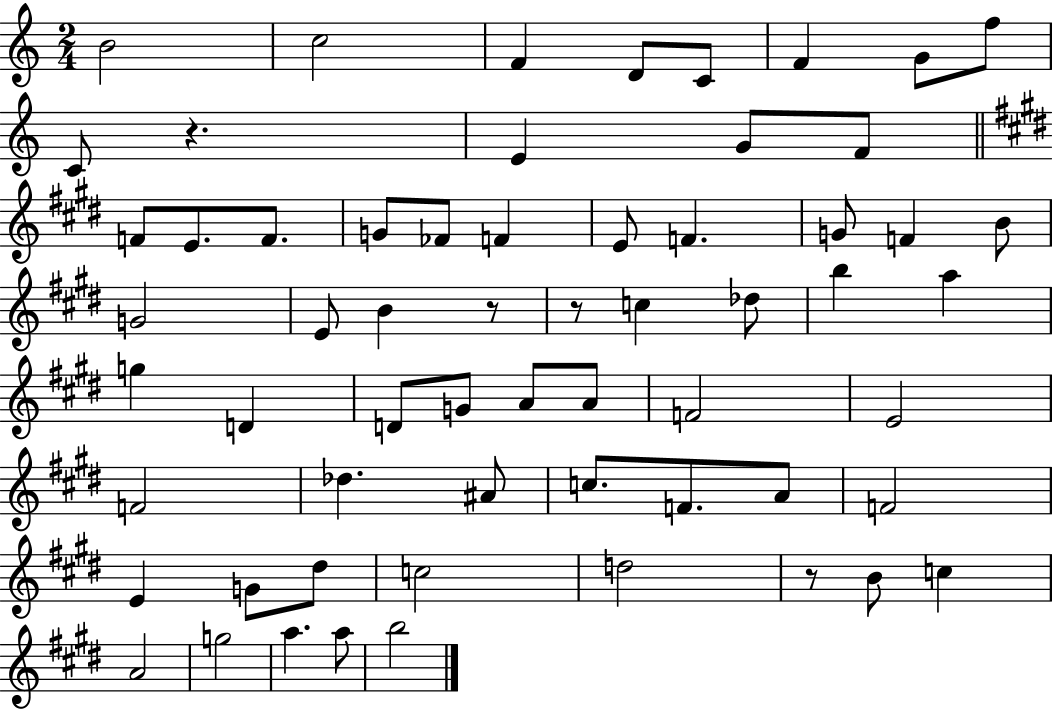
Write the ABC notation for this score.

X:1
T:
M:2/4
L:1/8
K:C
B4 | c4 | F2 D C | F2 G f |
C z3 | E2 G F ||
K:E
=F E3/2 =F3/2 | =G _F =F2 | E =F3 | =G =F2 B |
=G4 | E B2 z | z =c2 _d | b2 a2 |
=g2 =D2 | =D =G A A | =F4 | E4 |
=F4 | _d3 ^A | =c3/2 =F3/2 A | =F4 |
E2 =G d | =c4 | =d4 | z B =c2 |
A4 | =g4 | a3 a | b4 |]